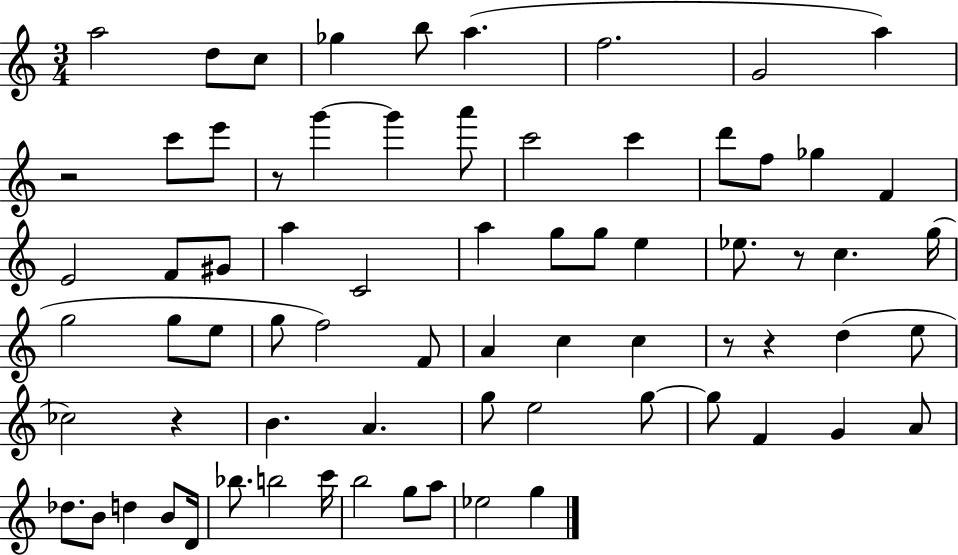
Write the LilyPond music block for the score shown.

{
  \clef treble
  \numericTimeSignature
  \time 3/4
  \key c \major
  a''2 d''8 c''8 | ges''4 b''8 a''4.( | f''2. | g'2 a''4) | \break r2 c'''8 e'''8 | r8 g'''4~ g'''4 a'''8 | c'''2 c'''4 | d'''8 f''8 ges''4 f'4 | \break e'2 f'8 gis'8 | a''4 c'2 | a''4 g''8 g''8 e''4 | ees''8. r8 c''4. g''16( | \break g''2 g''8 e''8 | g''8 f''2) f'8 | a'4 c''4 c''4 | r8 r4 d''4( e''8 | \break ces''2) r4 | b'4. a'4. | g''8 e''2 g''8~ | g''8 f'4 g'4 a'8 | \break des''8. b'8 d''4 b'8 d'16 | bes''8. b''2 c'''16 | b''2 g''8 a''8 | ees''2 g''4 | \break \bar "|."
}